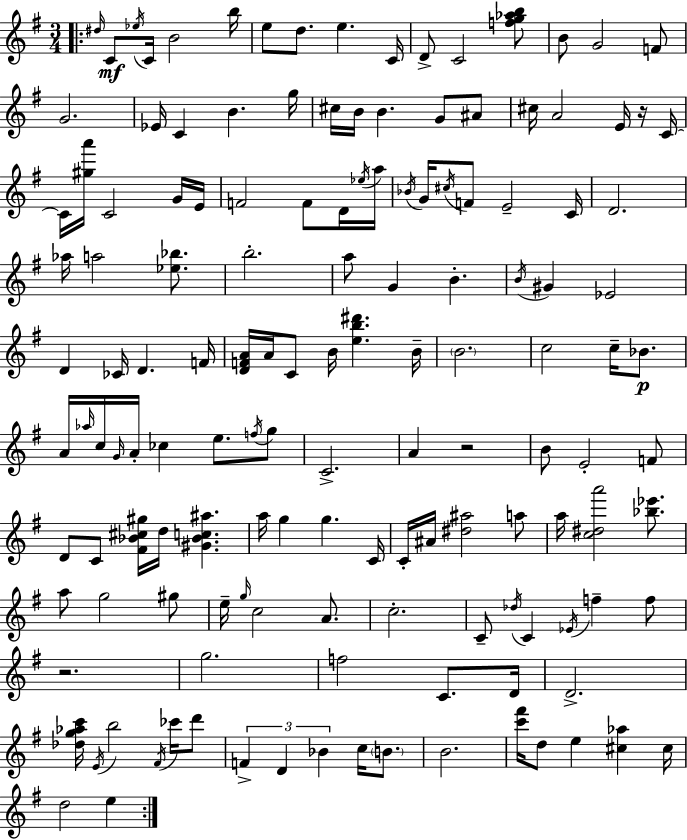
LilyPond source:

{
  \clef treble
  \numericTimeSignature
  \time 3/4
  \key g \major
  \repeat volta 2 { \bar ".|:" \grace { dis''16 }\mf c'8 \acciaccatura { ees''16 } c'16 b'2 b''16 | e''8 d''8. e''4. c'16 | d'8-> c'2 <f'' g'' aes'' b''>8 | b'8 g'2 f'8 | \break g'2. | ees'16 c'4 b'4. g''16 | cis''16 b'16 b'4. g'8 ais'8 | cis''16 a'2 e'16 r16 c'16~ | \break c'16 <gis'' a'''>16 c'2 g'16 e'16 | f'2 f'8 d'16 \acciaccatura { ees''16 } a''16 | \acciaccatura { bes'16 } g'16 \acciaccatura { cis''16 } f'8 e'2-- c'16 | d'2. | \break aes''16 a''2 <ees'' bes''>8. | b''2.-. | a''8 g'4 b'4.-. | \acciaccatura { b'16 } gis'4 ees'2 | \break d'4 ces'16 d'4. f'16 | <d' f' a'>16 a'16 c'8 b'16 <e'' b'' dis'''>4. b'16-- | \parenthesize b'2. | c''2 c''16-- bes'8.\p | \break a'16 \grace { aes''16 } c''16 \grace { g'16 } a'16-. ces''4 e''8. \acciaccatura { f''16 } g''8 | c'2.-> | a'4 r2 | b'8 e'2-. f'8 | \break d'8 c'8 <fis' bes' cis'' gis''>16 d''16 <gis' bes' c'' ais''>4. | a''16 g''4 g''4. c'16 | c'16-. ais'16 <dis'' ais''>2 a''8 | a''16 <c'' dis'' a'''>2 <bes'' ees'''>8. | \break a''8 g''2 gis''8 | e''16-- \grace { g''16 } c''2 a'8. | c''2.-. | c'8-- \acciaccatura { des''16 } c'4 \acciaccatura { ees'16 } f''4-- f''8 | \break r2. | g''2. | f''2 c'8. d'16 | d'2.-> | \break <des'' g'' aes'' c'''>16 \acciaccatura { e'16 } b''2 \acciaccatura { fis'16 } ces'''16 d'''8 | \tuplet 3/2 { f'4-> d'4 bes'4 } c''16 \parenthesize b'8. | b'2. | <c''' fis'''>16 d''8 e''4 <cis'' aes''>4 cis''16 | \break d''2 e''4 | }
}